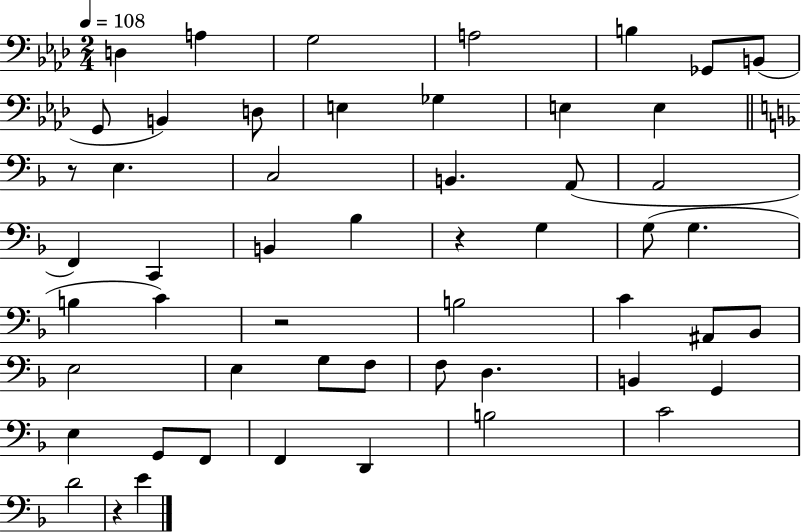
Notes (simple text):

D3/q A3/q G3/h A3/h B3/q Gb2/e B2/e G2/e B2/q D3/e E3/q Gb3/q E3/q E3/q R/e E3/q. C3/h B2/q. A2/e A2/h F2/q C2/q B2/q Bb3/q R/q G3/q G3/e G3/q. B3/q C4/q R/h B3/h C4/q A#2/e Bb2/e E3/h E3/q G3/e F3/e F3/e D3/q. B2/q G2/q E3/q G2/e F2/e F2/q D2/q B3/h C4/h D4/h R/q E4/q